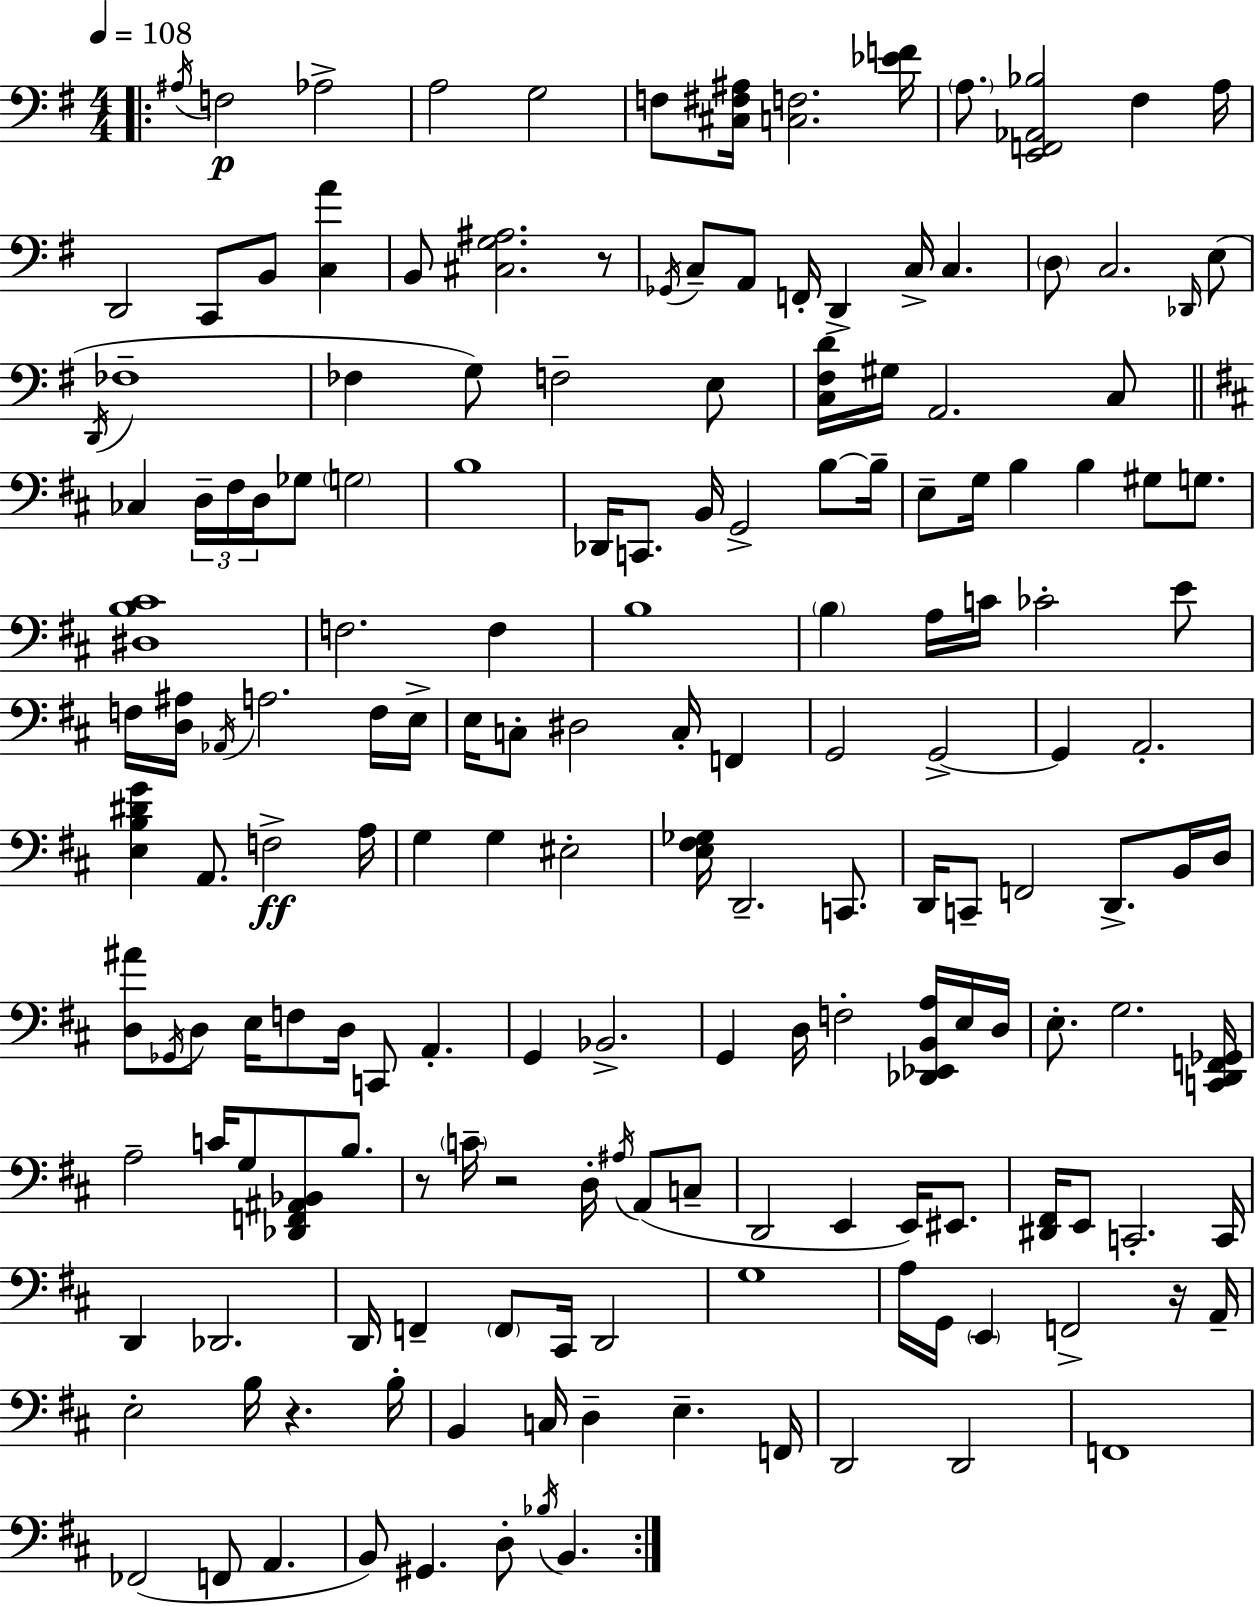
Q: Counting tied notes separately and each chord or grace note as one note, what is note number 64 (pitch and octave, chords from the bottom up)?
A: B3